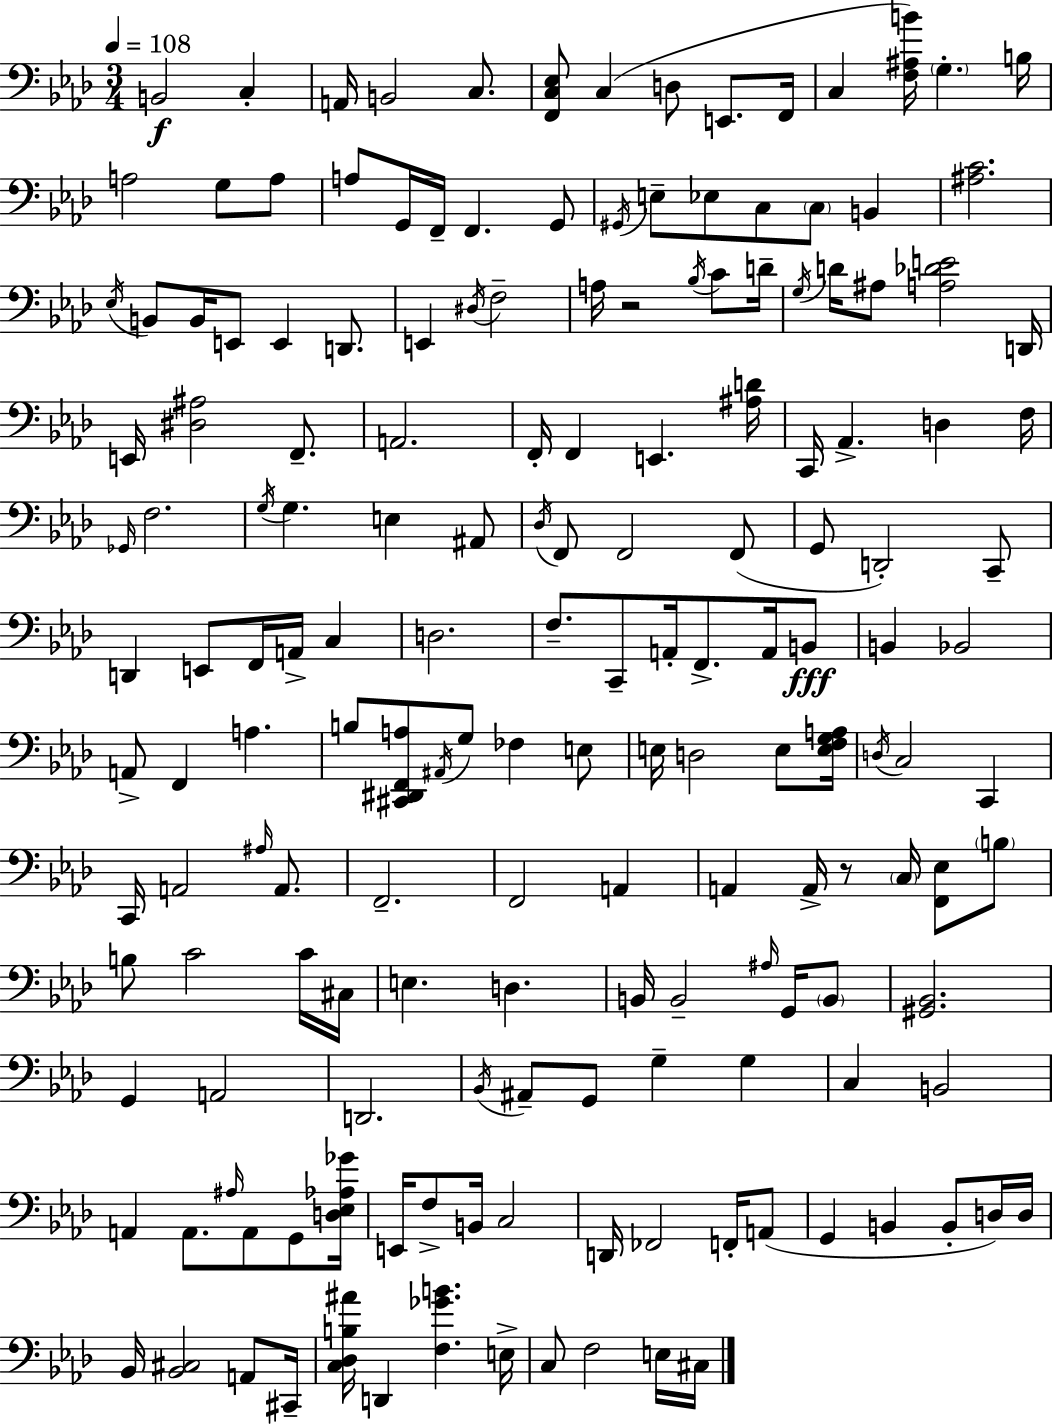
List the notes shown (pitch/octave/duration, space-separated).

B2/h C3/q A2/s B2/h C3/e. [F2,C3,Eb3]/e C3/q D3/e E2/e. F2/s C3/q [F3,A#3,B4]/s G3/q. B3/s A3/h G3/e A3/e A3/e G2/s F2/s F2/q. G2/e {G#2/s} E3/e Eb3/e C3/e C3/e B2/q [A#3,C4]/h. {Eb3/s} B2/e B2/s E2/e E2/q D2/e. E2/q {D#3/s} F3/h A3/s R/h {Bb3/s} C4/e D4/s {G3/s} D4/s A#3/e [A3,Db4,E4]/h D2/s E2/s [D#3,A#3]/h F2/e. A2/h. F2/s F2/q E2/q. [A#3,D4]/s C2/s Ab2/q. D3/q F3/s {Gb2/s} F3/h. {G3/s} G3/q. E3/q A#2/e {Db3/s} F2/e F2/h F2/e G2/e D2/h C2/e D2/q E2/e F2/s A2/s C3/q D3/h. F3/e. C2/e A2/s F2/e. A2/s B2/e B2/q Bb2/h A2/e F2/q A3/q. B3/e [C#2,D#2,F2,A3]/e {A#2/s} G3/e Fb3/q E3/e E3/s D3/h E3/e [E3,F3,G3,A3]/s {D3/s} C3/h C2/q C2/s A2/h {A#3/s} A2/e. F2/h. F2/h A2/q A2/q A2/s R/e C3/s [F2,Eb3]/e B3/e B3/e C4/h C4/s C#3/s E3/q. D3/q. B2/s B2/h {A#3/s} G2/s B2/e [G#2,Bb2]/h. G2/q A2/h D2/h. {Bb2/s} A#2/e G2/e G3/q G3/q C3/q B2/h A2/q A2/e. {A#3/s} A2/e G2/e [D3,Eb3,Ab3,Gb4]/s E2/s F3/e B2/s C3/h D2/s Fb2/h F2/s A2/e G2/q B2/q B2/e D3/s D3/s Bb2/s [Bb2,C#3]/h A2/e C#2/s [C3,Db3,B3,A#4]/s D2/q [F3,Gb4,B4]/q. E3/s C3/e F3/h E3/s C#3/s